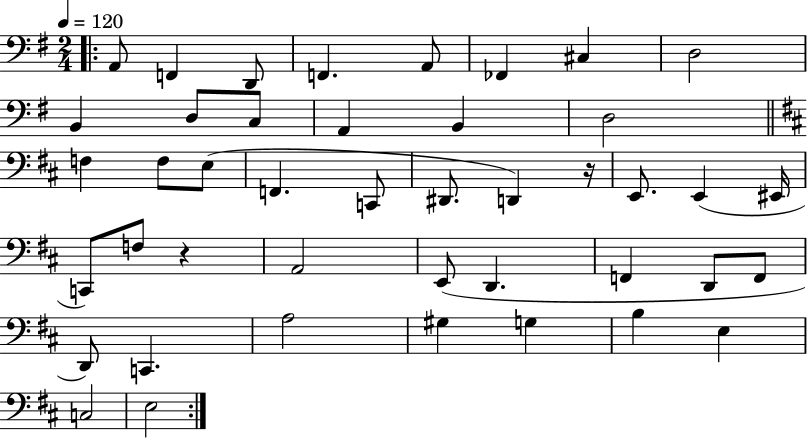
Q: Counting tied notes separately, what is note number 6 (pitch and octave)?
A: Fb2